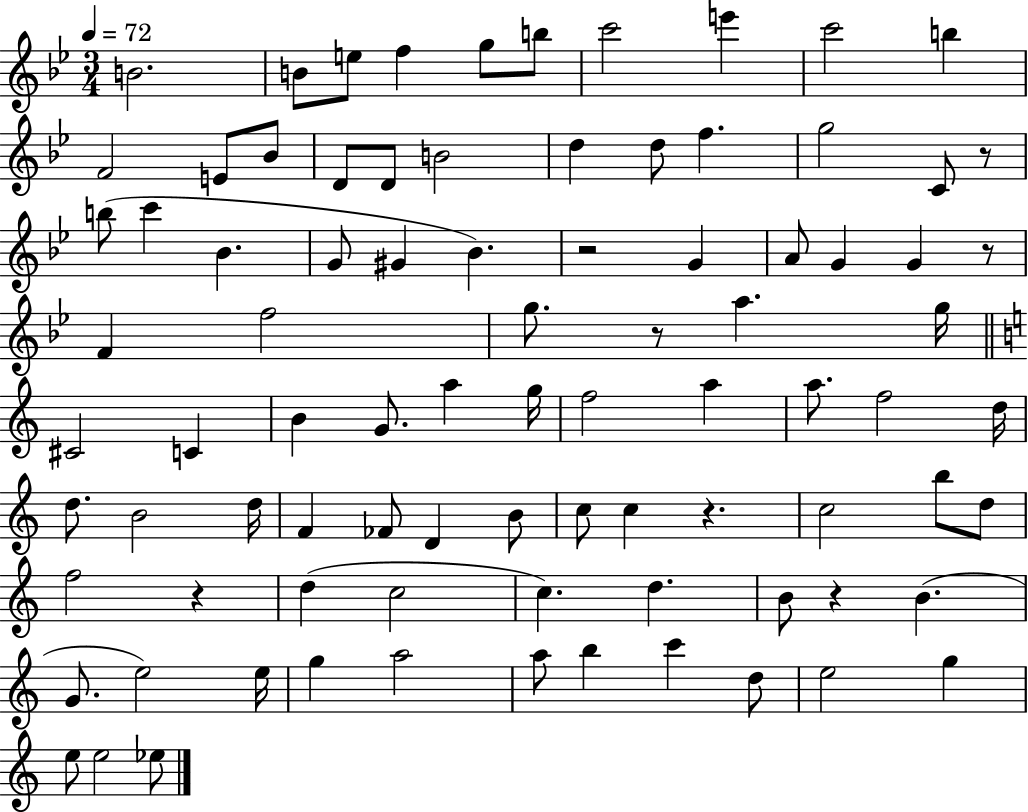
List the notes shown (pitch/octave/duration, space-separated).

B4/h. B4/e E5/e F5/q G5/e B5/e C6/h E6/q C6/h B5/q F4/h E4/e Bb4/e D4/e D4/e B4/h D5/q D5/e F5/q. G5/h C4/e R/e B5/e C6/q Bb4/q. G4/e G#4/q Bb4/q. R/h G4/q A4/e G4/q G4/q R/e F4/q F5/h G5/e. R/e A5/q. G5/s C#4/h C4/q B4/q G4/e. A5/q G5/s F5/h A5/q A5/e. F5/h D5/s D5/e. B4/h D5/s F4/q Fb4/e D4/q B4/e C5/e C5/q R/q. C5/h B5/e D5/e F5/h R/q D5/q C5/h C5/q. D5/q. B4/e R/q B4/q. G4/e. E5/h E5/s G5/q A5/h A5/e B5/q C6/q D5/e E5/h G5/q E5/e E5/h Eb5/e